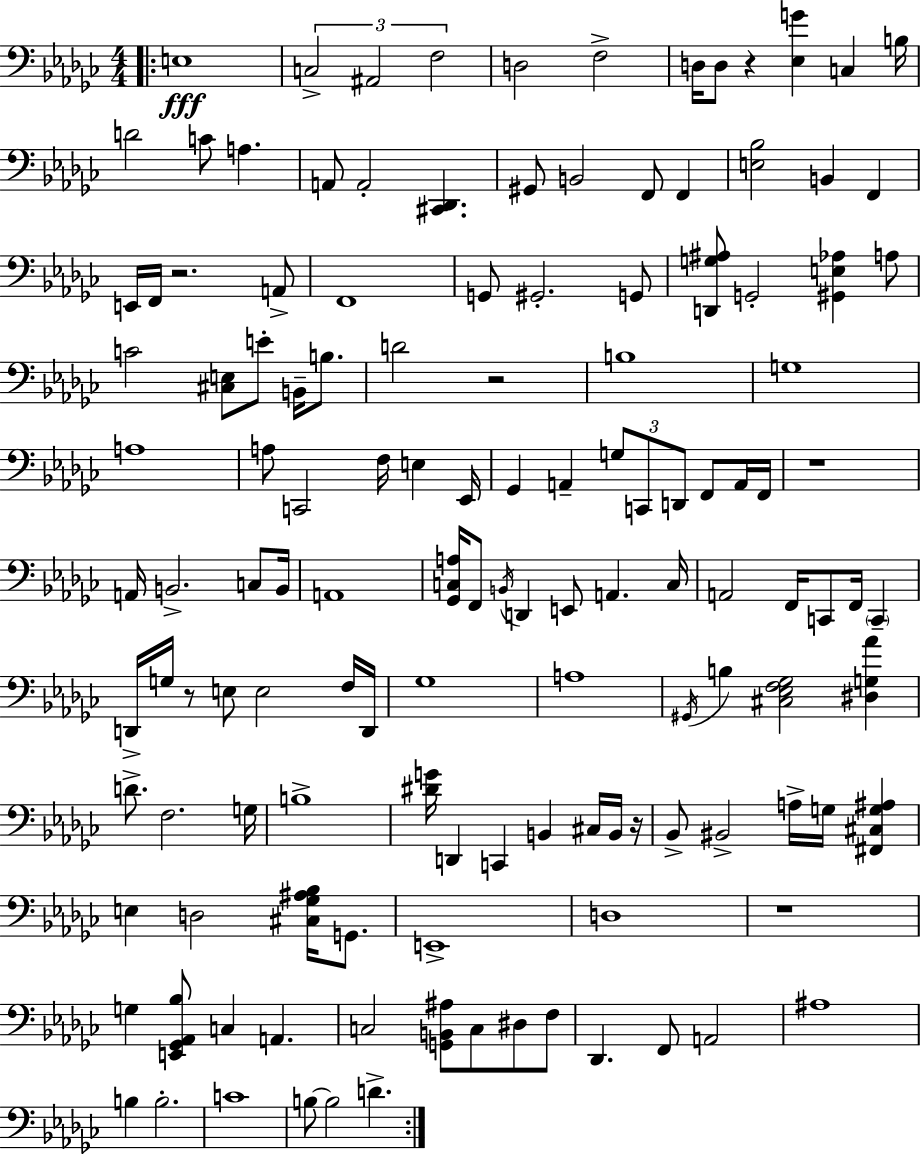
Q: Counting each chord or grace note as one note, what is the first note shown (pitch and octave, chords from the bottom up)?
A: E3